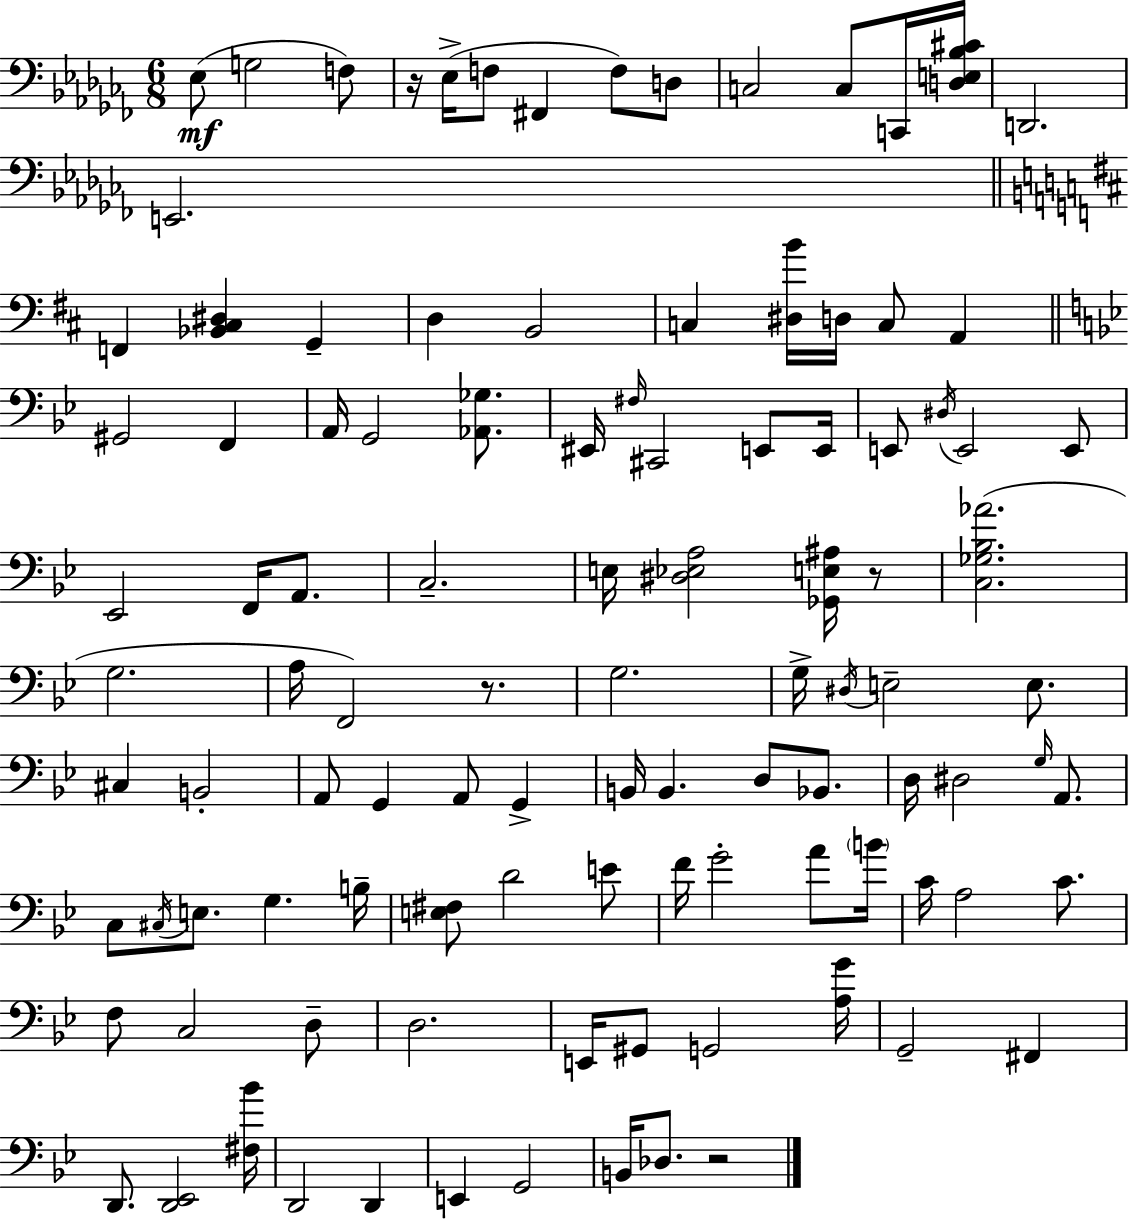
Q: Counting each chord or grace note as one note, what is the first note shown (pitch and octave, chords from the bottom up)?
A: Eb3